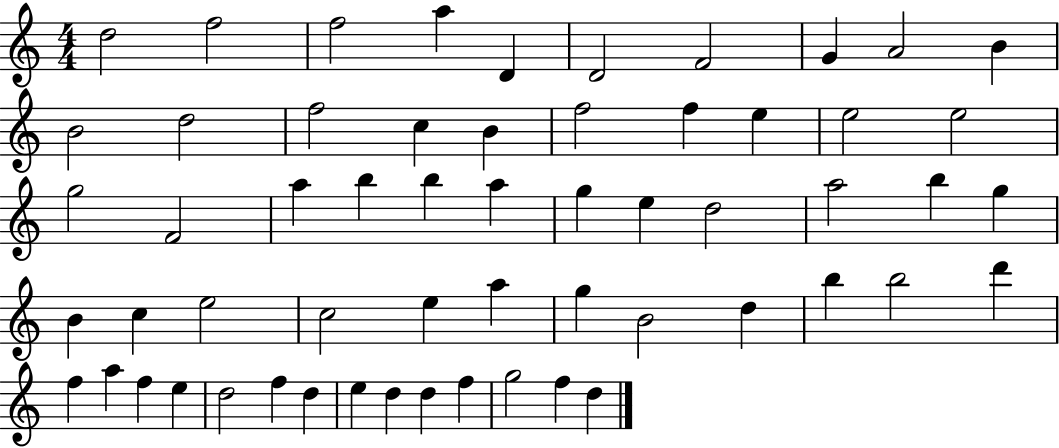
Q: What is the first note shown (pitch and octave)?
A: D5